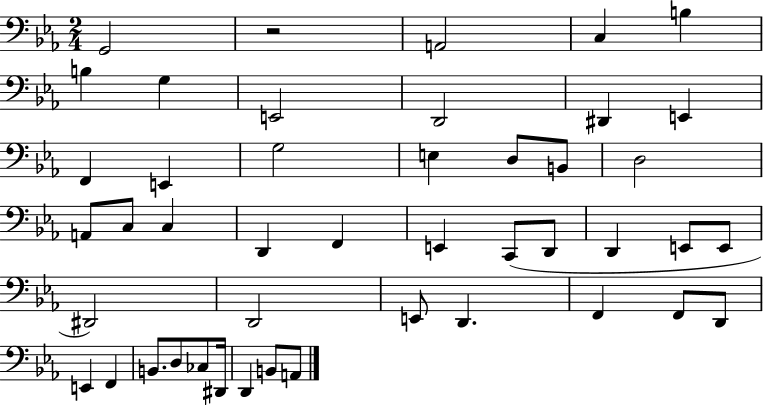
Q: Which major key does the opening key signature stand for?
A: Eb major